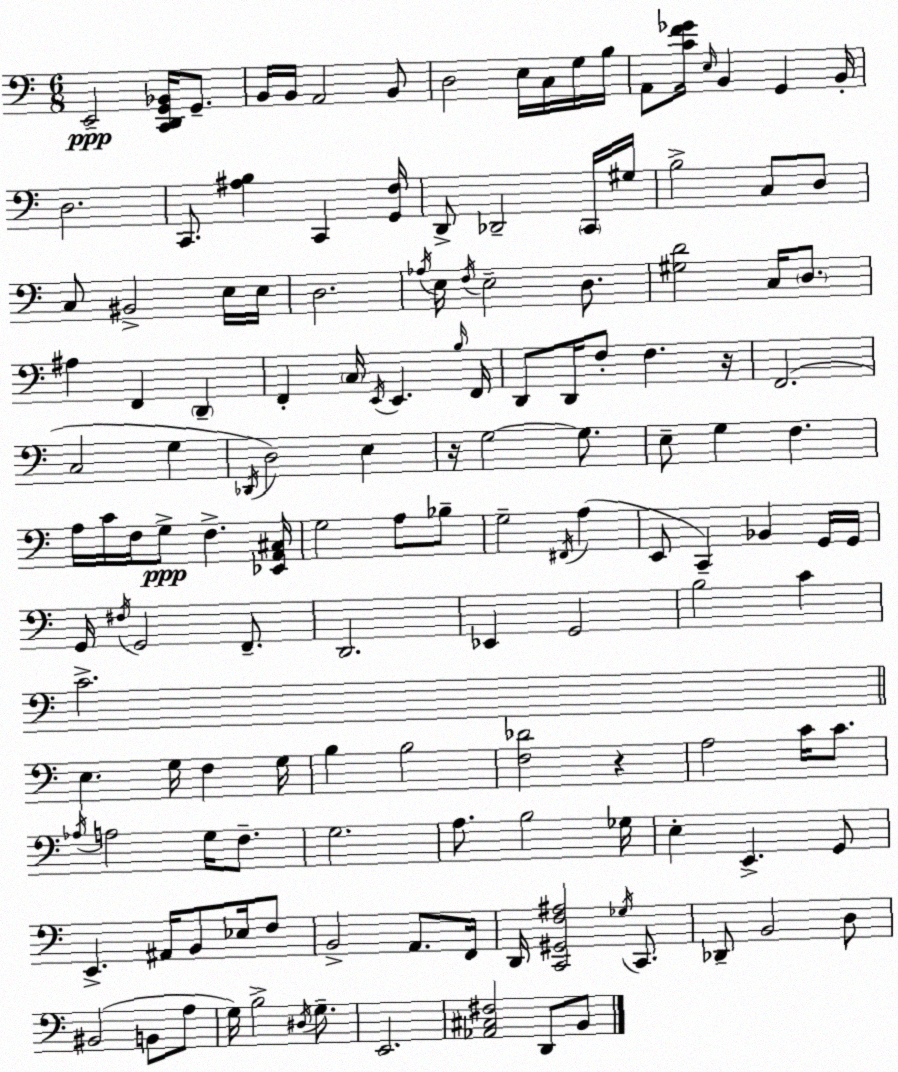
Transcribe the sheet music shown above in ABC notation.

X:1
T:
M:6/8
L:1/8
K:C clef=bass
!ppp!!tenuto!E,,4 [C,,D,,G,,_B,,]/2 !tenuto!G,,3/2 | B,,/2 B,,/2 A,,4 B,, | D,4 E,/2 C,/2 G,/2 B,/2 | A,, [CF_G]/2 {E,/2} B,,2 =G,,2 .B,,/2 |
D,6 | C,,3/2 [^A,B,]2 C,,2 [G,,F,]/2 | !accent!D,, !tenuto!_D,,4 C,,/2 ^G,/2 | !accent!B,4 C, D, |
C, !accent!^B,,4 E,/2 E,/2 | D,6 | {/_A,/2} E,/2 {/F,/2} !tenuto!E,4 D,3/2 | [^G,D]4 C,/2 D,3/2 |
^A,2 F,,2 !tenuto!D,,2 | .F,,2 C,/2 {/E,,/2} E,,3 {B,/2} F,,/2 | D,, D,,/2 .F, F,3 z/2 | (F,,6 |
C,4 G,2 | {/_D,,/2} =D,4) E,2 | z/2 G,4- G,3/2 | !tenuto!E, G,2 F,3 |
A,/2 C/2 F,/2 !ppp!!accent!G, !accent!F,3 [_E,,A,,^C,]/2 | G,4 A, !tenuto!_B, | !tenuto!G,4 {/^F,,/2} (A,2 | E,, !tenuto!C,,2) _B,,2 G,,/2 G,,/2 |
G,,/2 {/^F,/2} G,,4 !tenuto!=F,,3/2 | D,,6 | _E,,2 G,,4 | B,4 C2 |
!accent!C6 ||
K:C clef=bass
E,3 G,/2 F,2 G,/2 | B,2 B,4 | [F,_D]4 z2 | A,4 C/2 C3/2 |
{/_A,/2} =A,4 G,/2 !tenuto!F,3/2 | G,6 | A,3/2 B,4 _G,/2 | .E,2 !accent!E,,3 G,, |
!accent!E,,3 ^A,,/2 B,, _E,/2 F, | !accent!B,,4 A,,3/2 F,,/2 | D,,/2 [C,,^G,,F,^A,]4 {/_G,/2} C,,3/2 | !tenuto!_D,, B,,4 =D, |
(^B,,4 =B,, A, | G,/2) !accent!B,4 {/^D,/2} !tenuto!G,3/2 | E,,6 | [_A,,^C,^F,]4 D,, B,, |]